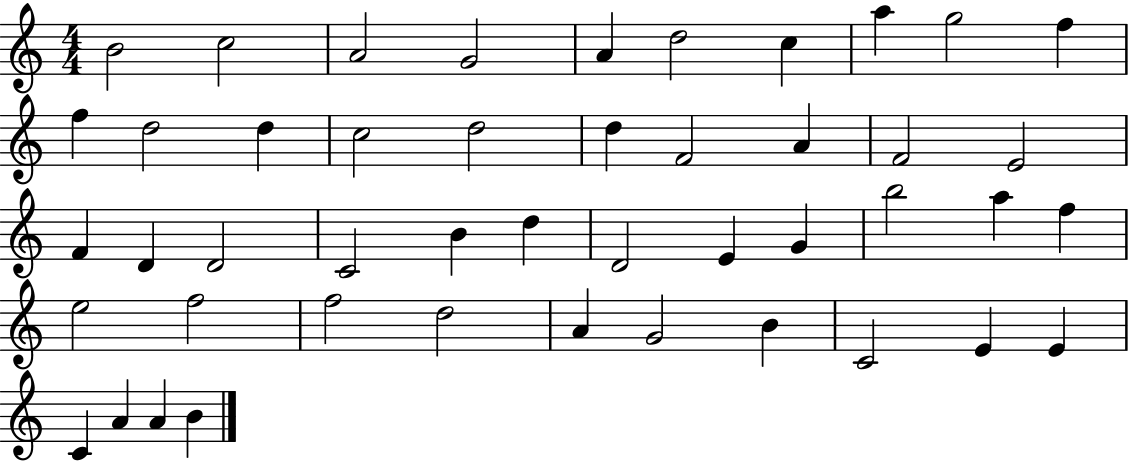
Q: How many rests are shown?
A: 0